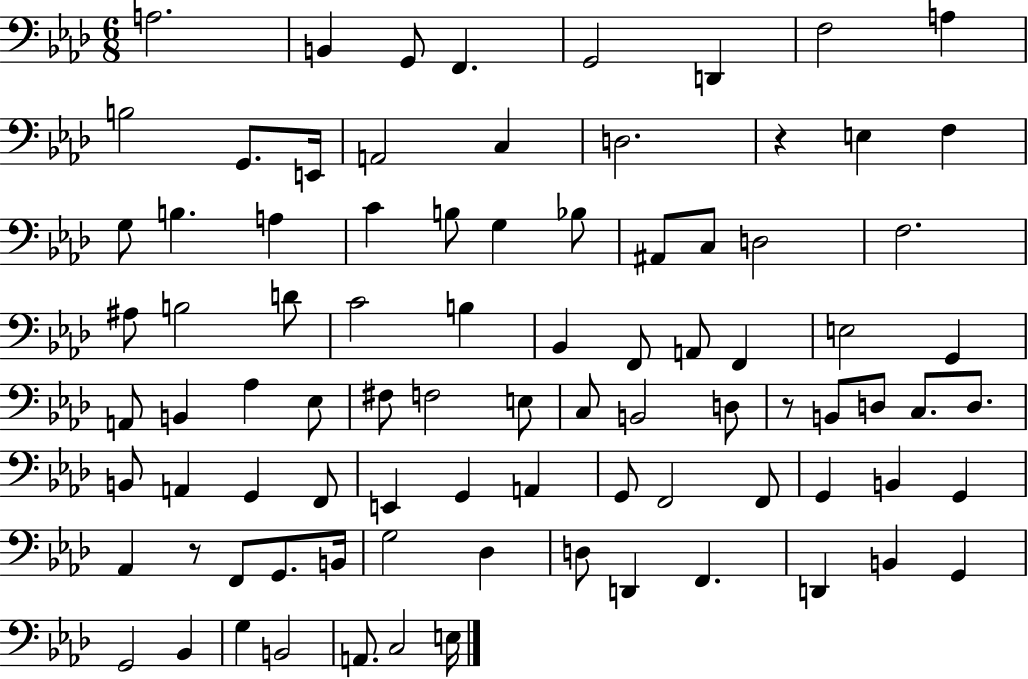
A3/h. B2/q G2/e F2/q. G2/h D2/q F3/h A3/q B3/h G2/e. E2/s A2/h C3/q D3/h. R/q E3/q F3/q G3/e B3/q. A3/q C4/q B3/e G3/q Bb3/e A#2/e C3/e D3/h F3/h. A#3/e B3/h D4/e C4/h B3/q Bb2/q F2/e A2/e F2/q E3/h G2/q A2/e B2/q Ab3/q Eb3/e F#3/e F3/h E3/e C3/e B2/h D3/e R/e B2/e D3/e C3/e. D3/e. B2/e A2/q G2/q F2/e E2/q G2/q A2/q G2/e F2/h F2/e G2/q B2/q G2/q Ab2/q R/e F2/e G2/e. B2/s G3/h Db3/q D3/e D2/q F2/q. D2/q B2/q G2/q G2/h Bb2/q G3/q B2/h A2/e. C3/h E3/s